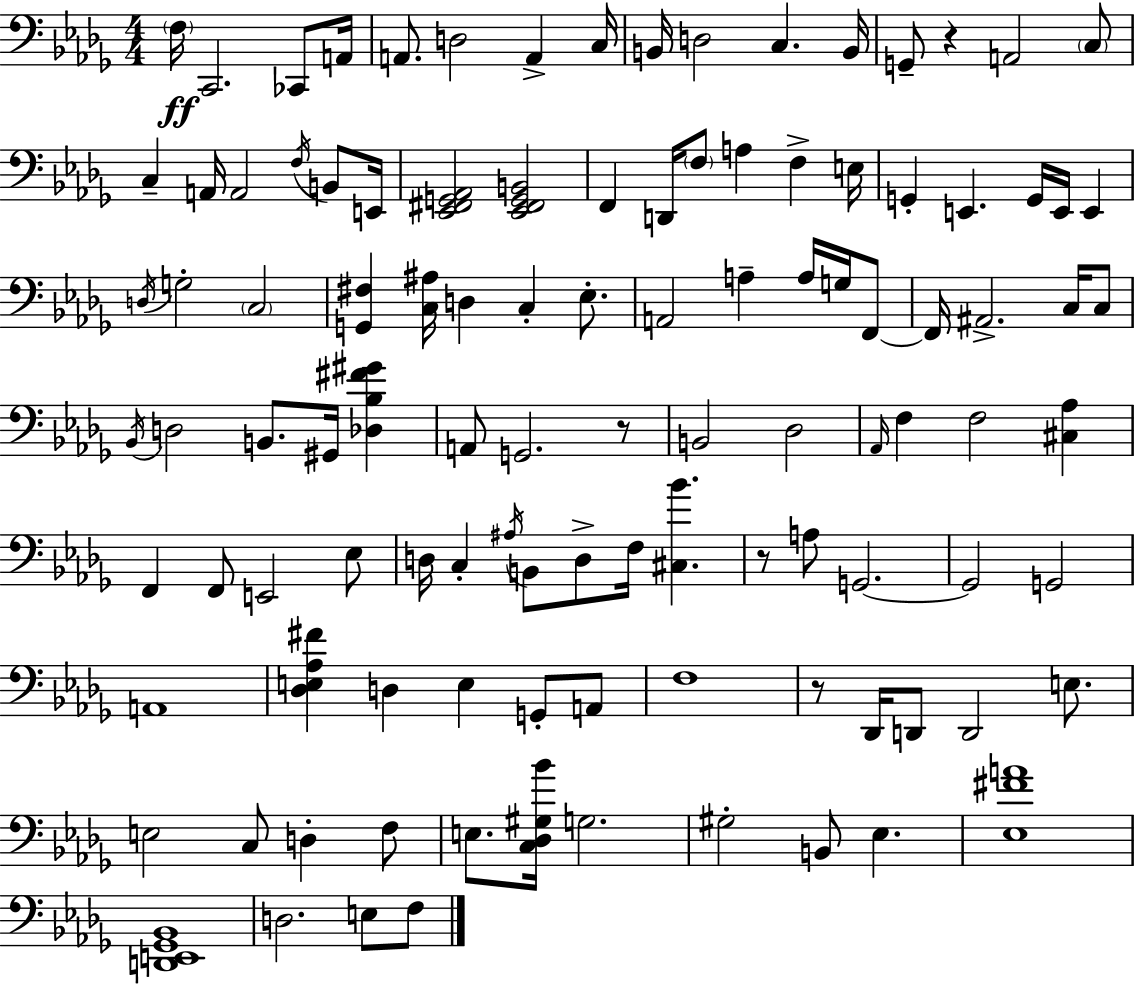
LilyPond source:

{
  \clef bass
  \numericTimeSignature
  \time 4/4
  \key bes \minor
  \parenthesize f16\ff c,2. ces,8 a,16 | a,8. d2 a,4-> c16 | b,16 d2 c4. b,16 | g,8-- r4 a,2 \parenthesize c8 | \break c4-- a,16 a,2 \acciaccatura { f16 } b,8 e,16 | <ees, fis, g, aes,>2 <ees, fis, g, b,>2 | f,4 d,16 \parenthesize f8 a4 f4-> e16 | g,4-. e,4. g,16 e,16 e,4 | \break \acciaccatura { d16 } g2-. \parenthesize c2 | <g, fis>4 <c ais>16 d4 c4-. ees8.-. | a,2 a4-- a16 g16 f,8~ | f,16 ais,2.-> c16 c8 | \break \acciaccatura { bes,16 } d2 b,8. gis,16 <des bes fis' gis'>4 | a,8 g,2. r8 | b,2 des2 | \grace { aes,16 } f4 f2 <cis aes>4 | \break f,4 f,8 e,2 ees8 | d16 c4-. \acciaccatura { ais16 } b,8 d8-> f16 <cis bes'>4. | r8 a8 g,2.~ | g,2 g,2 | \break a,1 | <des e aes fis'>4 d4 e4 g,8-. a,8 | f1 | r8 des,16 d,8 d,2 e8. | \break e2 c8 d4-. f8 | e8. <c des gis bes'>16 g2. | gis2-. b,8 ees4. | <ees fis' a'>1 | \break <d, e, ges, bes,>1 | d2. e8 f8 | \bar "|."
}